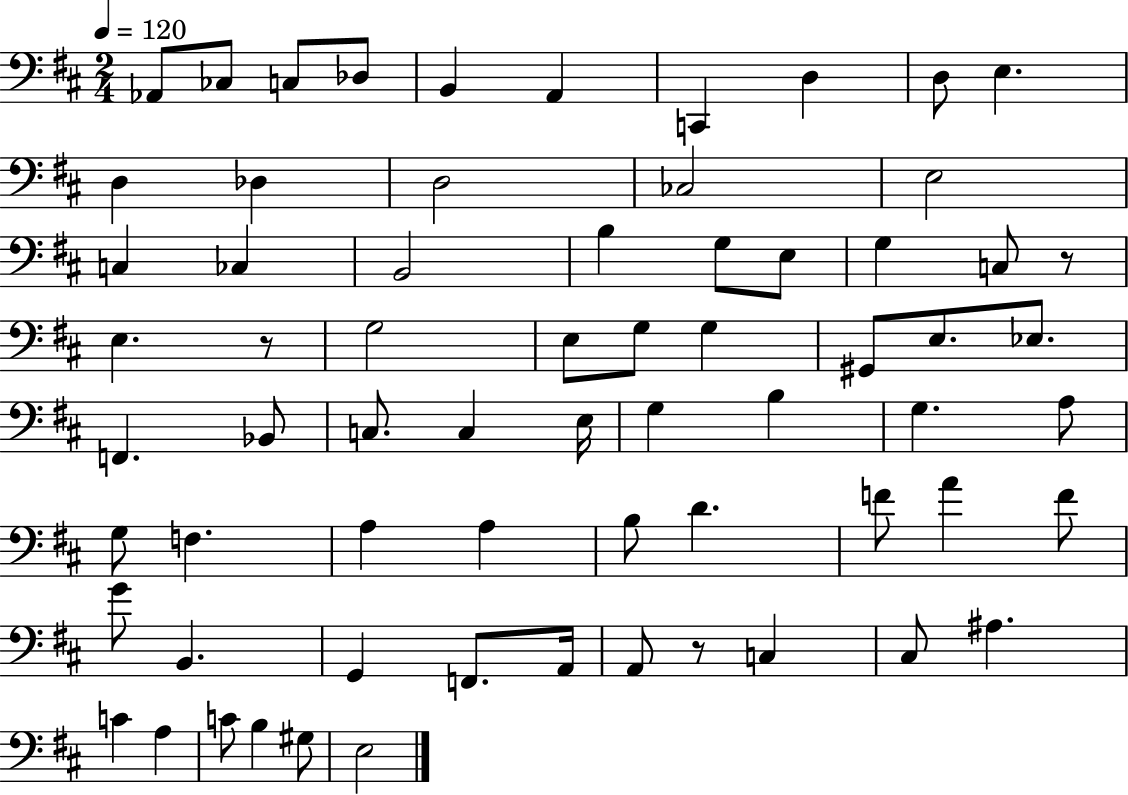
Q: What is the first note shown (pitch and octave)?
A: Ab2